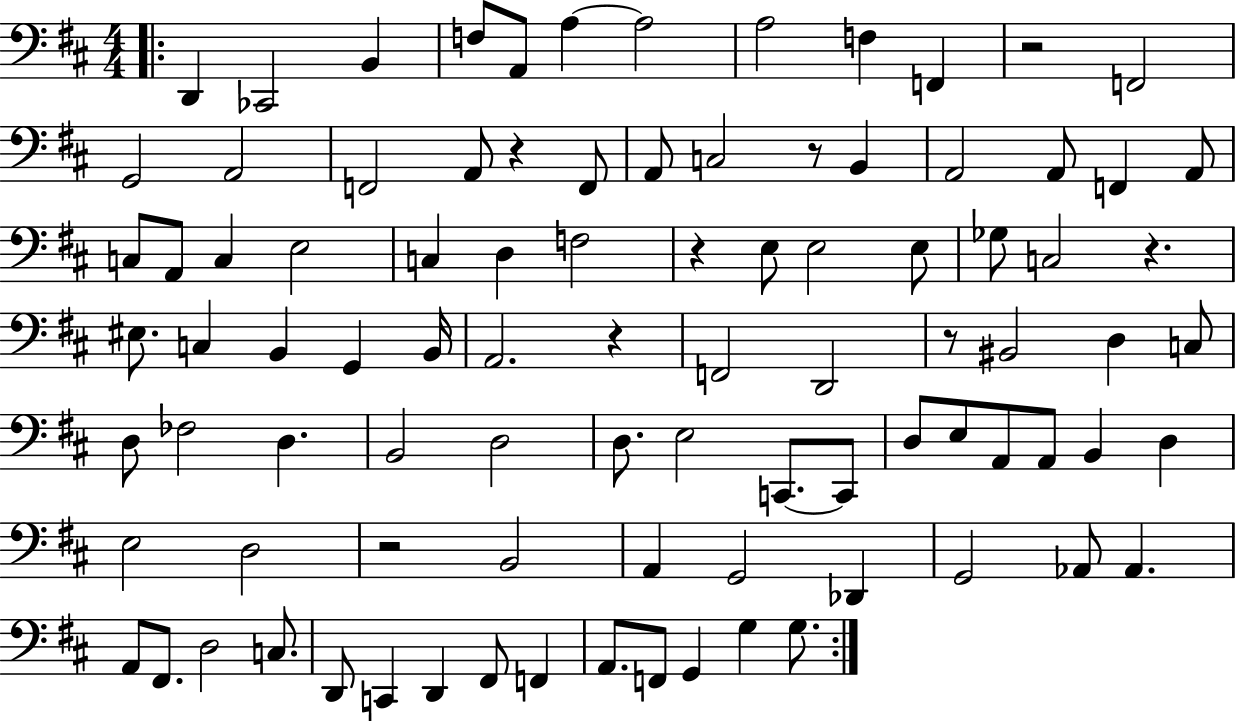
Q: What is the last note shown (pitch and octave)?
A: G3